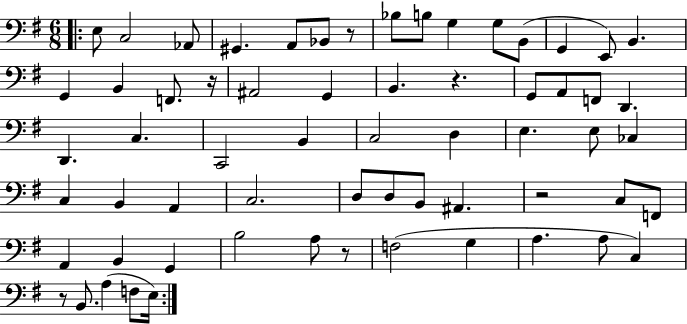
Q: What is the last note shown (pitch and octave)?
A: E3